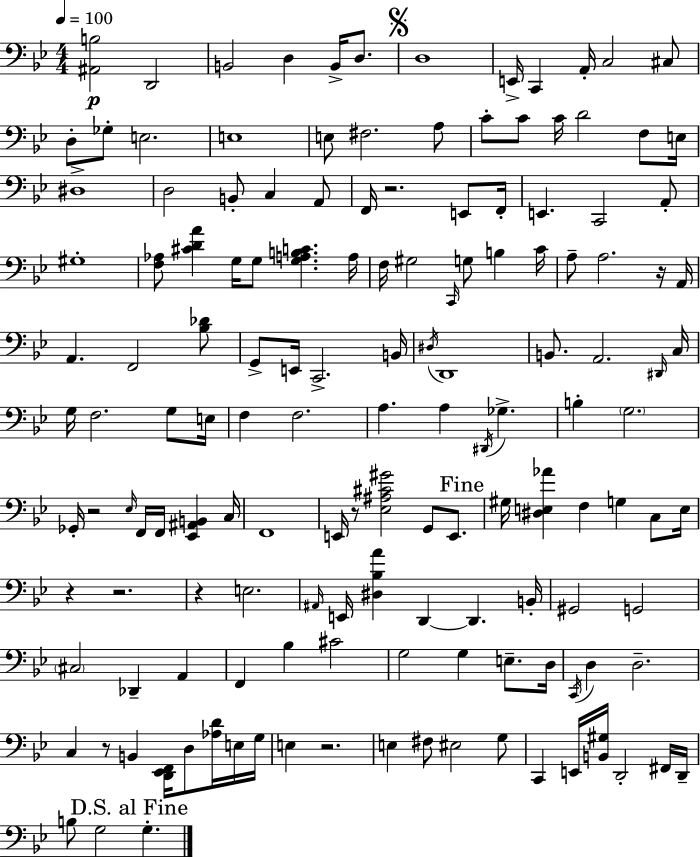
[A#2,B3]/h D2/h B2/h D3/q B2/s D3/e. D3/w E2/s C2/q A2/s C3/h C#3/e D3/e Gb3/e E3/h. E3/w E3/e F#3/h. A3/e C4/e C4/e C4/s D4/h F3/e E3/s D#3/w D3/h B2/e C3/q A2/e F2/s R/h. E2/e F2/s E2/q. C2/h A2/e G#3/w [F3,Ab3]/e [C#4,D4,A4]/q G3/s G3/e [G3,A3,B3,C4]/q. A3/s F3/s G#3/h {C2/s} G3/e B3/q C4/s A3/e A3/h. R/s A2/s A2/q. F2/h [Bb3,Db4]/e G2/e E2/s C2/h. B2/s {D#3/s} D2/w B2/e. A2/h. {D#2/s} C3/s G3/s F3/h. G3/e E3/s F3/q F3/h. A3/q. A3/q {D#2/s} Gb3/q. B3/q G3/h. Gb2/s R/h {Eb3/s} F2/s F2/s [Eb2,A#2,B2]/q C3/s F2/w E2/s R/e [Eb3,A#3,C#4,G#4]/h G2/e E2/e. G#3/s [D#3,E3,Ab4]/q F3/q G3/q C3/e E3/s R/q R/h. R/q E3/h. {A#2/s} E2/s [D#3,Bb3,A4]/q D2/q D2/q. B2/s G#2/h G2/h C#3/h Db2/q A2/q F2/q Bb3/q C#4/h G3/h G3/q E3/e. D3/s {C2/s} D3/q D3/h. C3/q R/e B2/q [D2,Eb2,F2]/s D3/e [Ab3,D4]/s E3/s G3/s E3/q R/h. E3/q F#3/e E#3/h G3/e C2/q E2/s [B2,G#3]/s D2/h F#2/s D2/s B3/e G3/h G3/q.